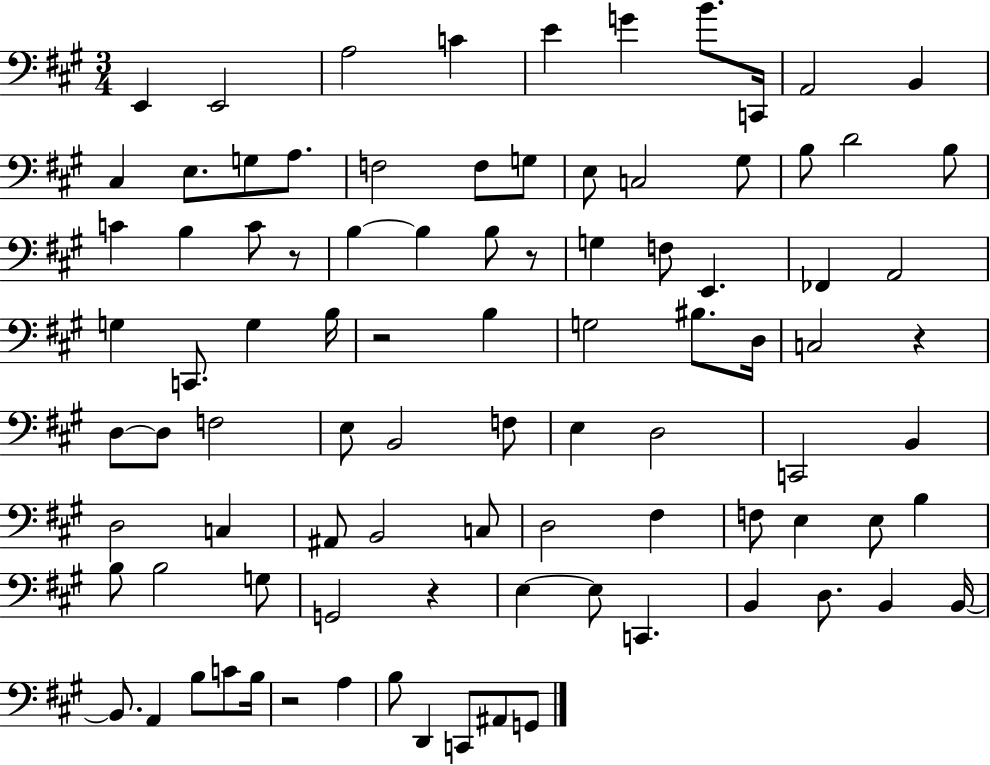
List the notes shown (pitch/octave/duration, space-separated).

E2/q E2/h A3/h C4/q E4/q G4/q B4/e. C2/s A2/h B2/q C#3/q E3/e. G3/e A3/e. F3/h F3/e G3/e E3/e C3/h G#3/e B3/e D4/h B3/e C4/q B3/q C4/e R/e B3/q B3/q B3/e R/e G3/q F3/e E2/q. Fb2/q A2/h G3/q C2/e. G3/q B3/s R/h B3/q G3/h B#3/e. D3/s C3/h R/q D3/e D3/e F3/h E3/e B2/h F3/e E3/q D3/h C2/h B2/q D3/h C3/q A#2/e B2/h C3/e D3/h F#3/q F3/e E3/q E3/e B3/q B3/e B3/h G3/e G2/h R/q E3/q E3/e C2/q. B2/q D3/e. B2/q B2/s B2/e. A2/q B3/e C4/e B3/s R/h A3/q B3/e D2/q C2/e A#2/e G2/e